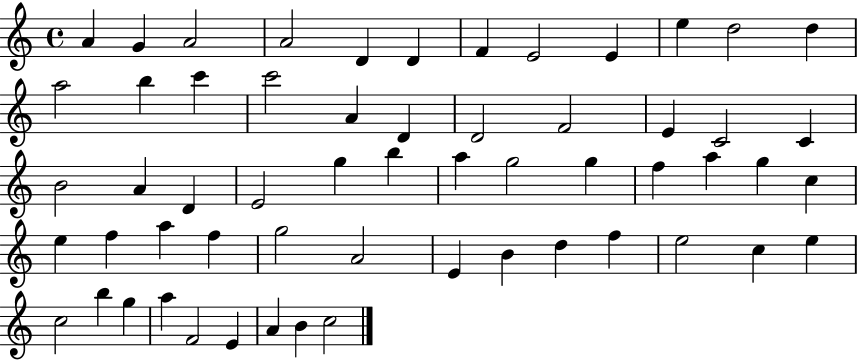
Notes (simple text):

A4/q G4/q A4/h A4/h D4/q D4/q F4/q E4/h E4/q E5/q D5/h D5/q A5/h B5/q C6/q C6/h A4/q D4/q D4/h F4/h E4/q C4/h C4/q B4/h A4/q D4/q E4/h G5/q B5/q A5/q G5/h G5/q F5/q A5/q G5/q C5/q E5/q F5/q A5/q F5/q G5/h A4/h E4/q B4/q D5/q F5/q E5/h C5/q E5/q C5/h B5/q G5/q A5/q F4/h E4/q A4/q B4/q C5/h